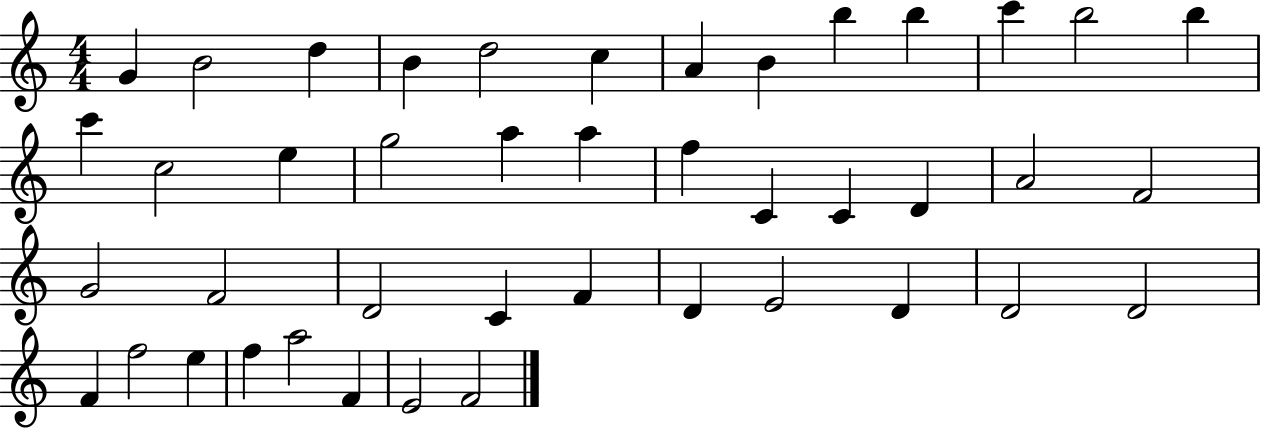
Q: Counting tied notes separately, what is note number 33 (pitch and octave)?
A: D4